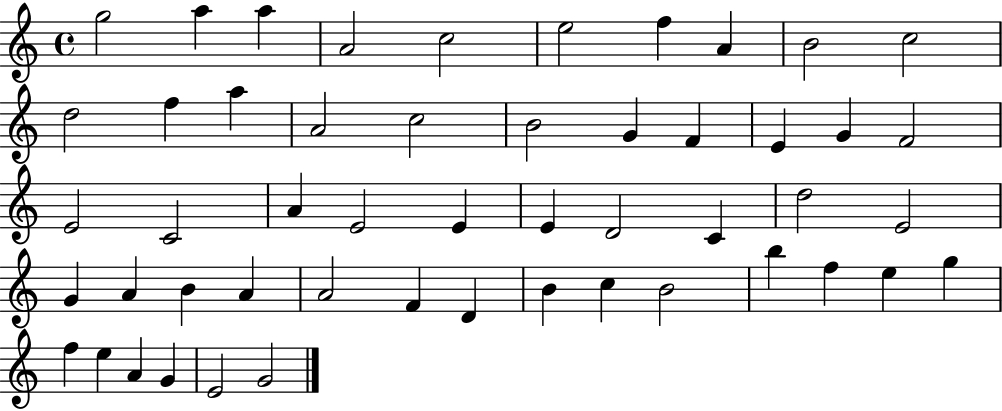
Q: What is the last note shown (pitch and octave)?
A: G4